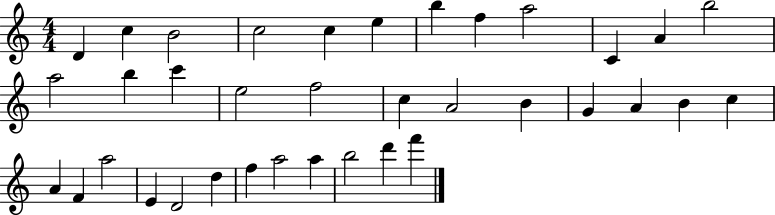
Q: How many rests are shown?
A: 0